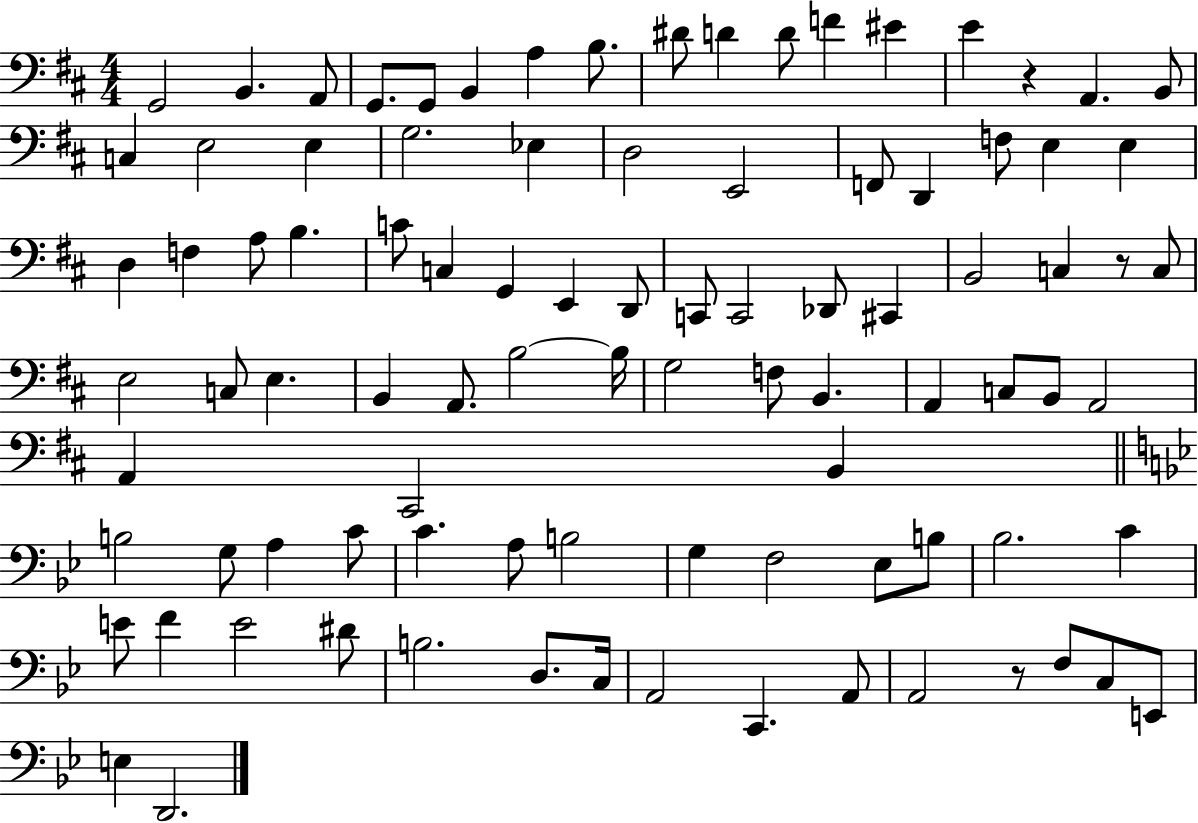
G2/h B2/q. A2/e G2/e. G2/e B2/q A3/q B3/e. D#4/e D4/q D4/e F4/q E#4/q E4/q R/q A2/q. B2/e C3/q E3/h E3/q G3/h. Eb3/q D3/h E2/h F2/e D2/q F3/e E3/q E3/q D3/q F3/q A3/e B3/q. C4/e C3/q G2/q E2/q D2/e C2/e C2/h Db2/e C#2/q B2/h C3/q R/e C3/e E3/h C3/e E3/q. B2/q A2/e. B3/h B3/s G3/h F3/e B2/q. A2/q C3/e B2/e A2/h A2/q C#2/h B2/q B3/h G3/e A3/q C4/e C4/q. A3/e B3/h G3/q F3/h Eb3/e B3/e Bb3/h. C4/q E4/e F4/q E4/h D#4/e B3/h. D3/e. C3/s A2/h C2/q. A2/e A2/h R/e F3/e C3/e E2/e E3/q D2/h.